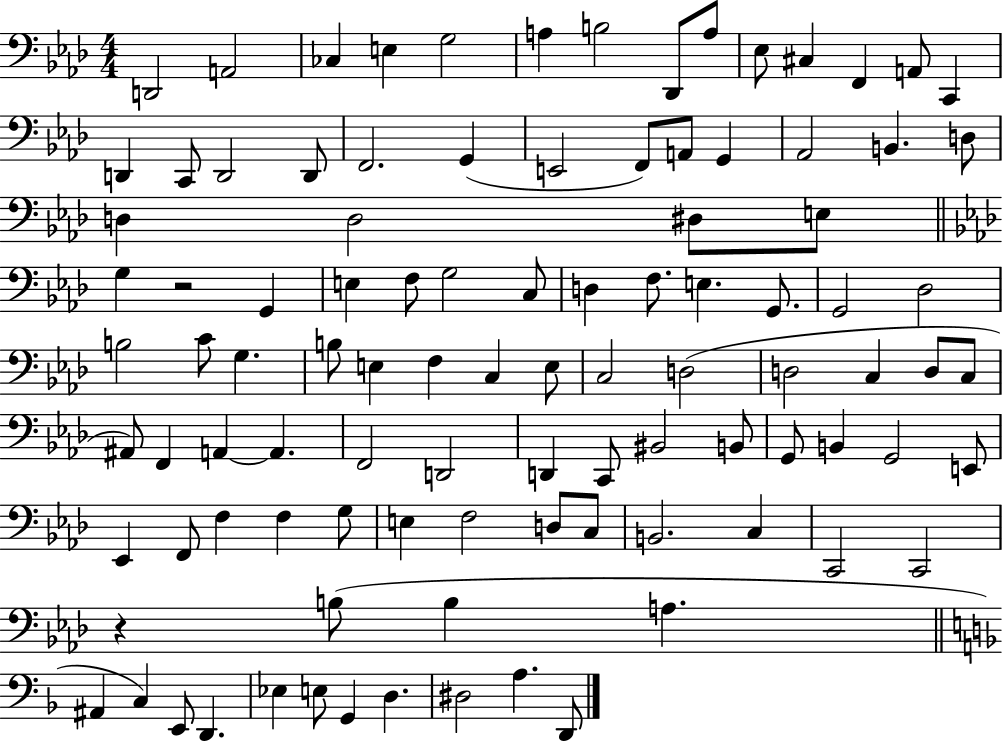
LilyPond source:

{
  \clef bass
  \numericTimeSignature
  \time 4/4
  \key aes \major
  d,2 a,2 | ces4 e4 g2 | a4 b2 des,8 a8 | ees8 cis4 f,4 a,8 c,4 | \break d,4 c,8 d,2 d,8 | f,2. g,4( | e,2 f,8) a,8 g,4 | aes,2 b,4. d8 | \break d4 d2 dis8 e8 | \bar "||" \break \key aes \major g4 r2 g,4 | e4 f8 g2 c8 | d4 f8. e4. g,8. | g,2 des2 | \break b2 c'8 g4. | b8 e4 f4 c4 e8 | c2 d2( | d2 c4 d8 c8 | \break ais,8) f,4 a,4~ a,4. | f,2 d,2 | d,4 c,8 bis,2 b,8 | g,8 b,4 g,2 e,8 | \break ees,4 f,8 f4 f4 g8 | e4 f2 d8 c8 | b,2. c4 | c,2 c,2 | \break r4 b8( b4 a4. | \bar "||" \break \key d \minor ais,4 c4) e,8 d,4. | ees4 e8 g,4 d4. | dis2 a4. d,8 | \bar "|."
}